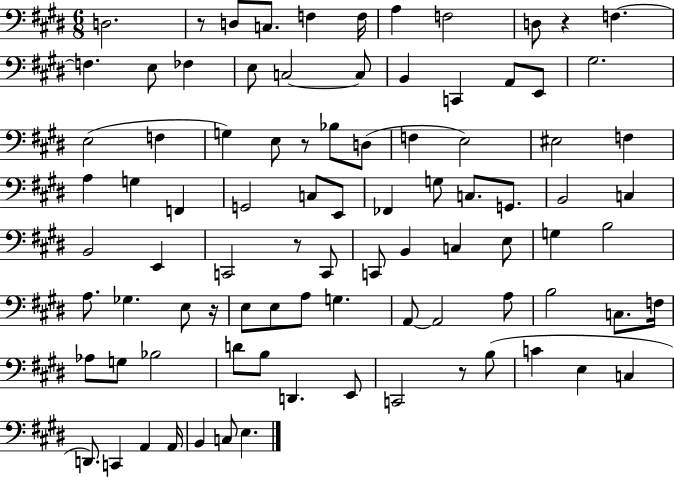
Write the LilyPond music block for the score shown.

{
  \clef bass
  \numericTimeSignature
  \time 6/8
  \key e \major
  d2. | r8 d8 c8. f4 f16 | a4 f2 | d8 r4 f4.~ | \break f4. e8 fes4 | e8 c2~ c8 | b,4 c,4 a,8 e,8 | gis2. | \break e2( f4 | g4) e8 r8 bes8 d8( | f4 e2) | eis2 f4 | \break a4 g4 f,4 | g,2 c8 e,8 | fes,4 g8 c8. g,8. | b,2 c4 | \break b,2 e,4 | c,2 r8 c,8 | c,8 b,4 c4 e8 | g4 b2 | \break a8. ges4. e8 r16 | e8 e8 a8 g4. | a,8~ a,2 a8 | b2 c8. f16 | \break aes8 g8 bes2 | d'8 b8 d,4. e,8 | c,2 r8 b8( | c'4 e4 c4 | \break d,8.) c,4 a,4 a,16 | b,4 c8 e4. | \bar "|."
}